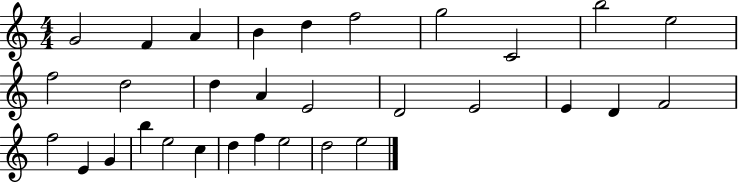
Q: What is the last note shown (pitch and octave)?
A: E5